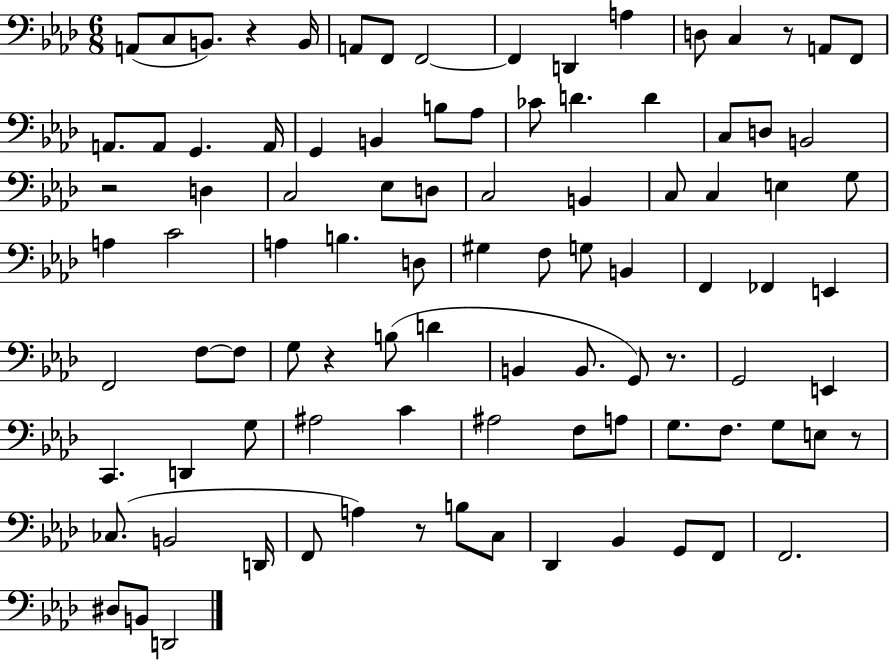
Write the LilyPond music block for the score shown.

{
  \clef bass
  \numericTimeSignature
  \time 6/8
  \key aes \major
  a,8( c8 b,8.) r4 b,16 | a,8 f,8 f,2~ | f,4 d,4 a4 | d8 c4 r8 a,8 f,8 | \break a,8. a,8 g,4. a,16 | g,4 b,4 b8 aes8 | ces'8 d'4. d'4 | c8 d8 b,2 | \break r2 d4 | c2 ees8 d8 | c2 b,4 | c8 c4 e4 g8 | \break a4 c'2 | a4 b4. d8 | gis4 f8 g8 b,4 | f,4 fes,4 e,4 | \break f,2 f8~ f8 | g8 r4 b8( d'4 | b,4 b,8. g,8) r8. | g,2 e,4 | \break c,4. d,4 g8 | ais2 c'4 | ais2 f8 a8 | g8. f8. g8 e8 r8 | \break ces8.( b,2 d,16 | f,8 a4) r8 b8 c8 | des,4 bes,4 g,8 f,8 | f,2. | \break dis8 b,8 d,2 | \bar "|."
}